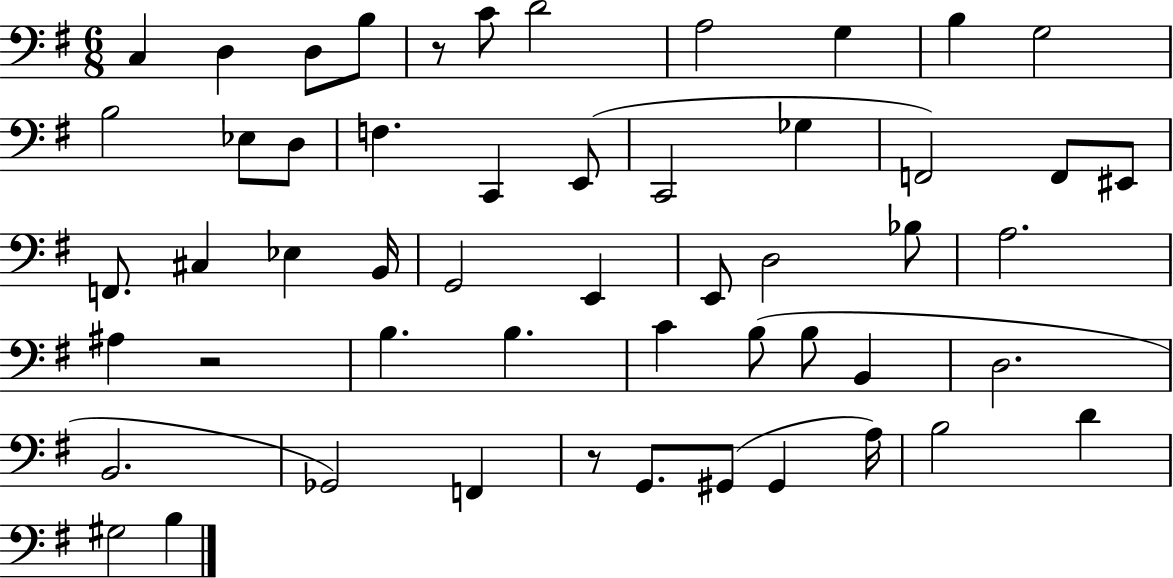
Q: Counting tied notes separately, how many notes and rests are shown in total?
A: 53